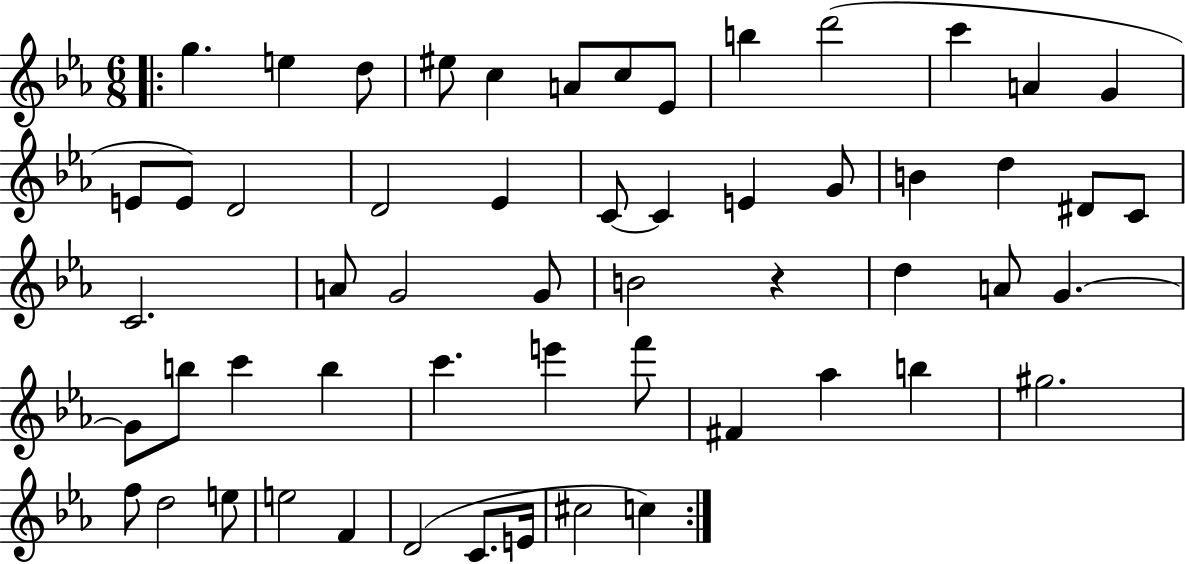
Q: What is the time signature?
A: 6/8